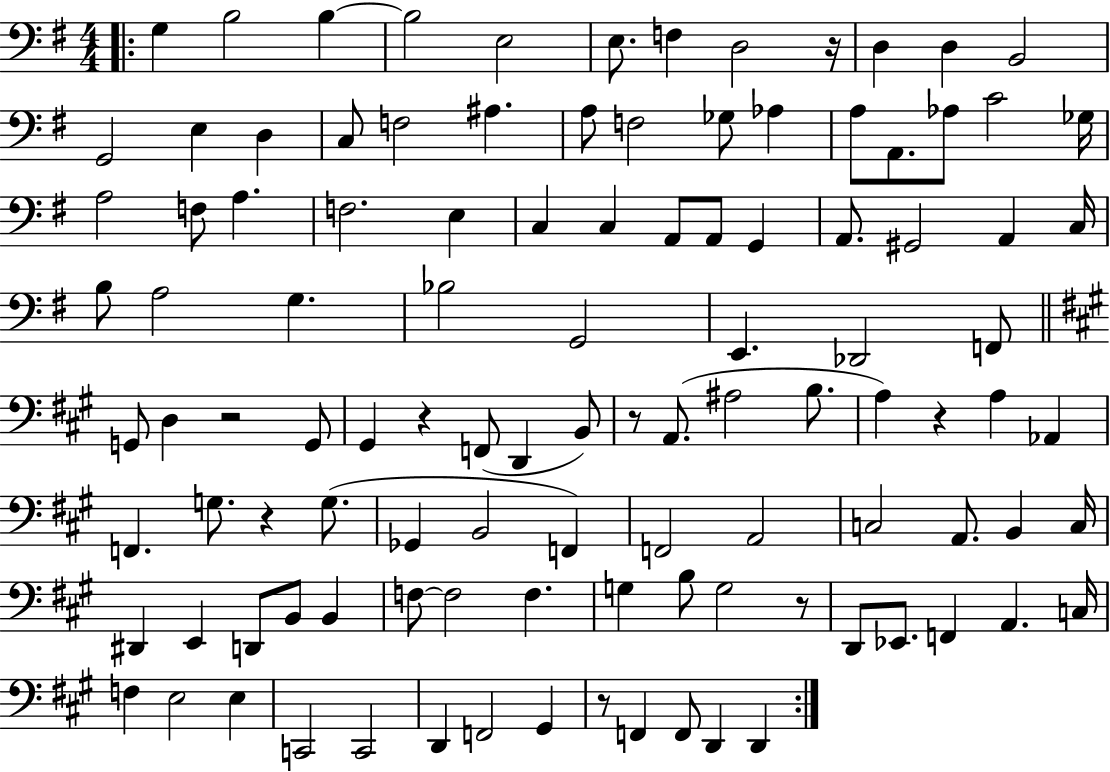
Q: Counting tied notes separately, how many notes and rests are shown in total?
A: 109